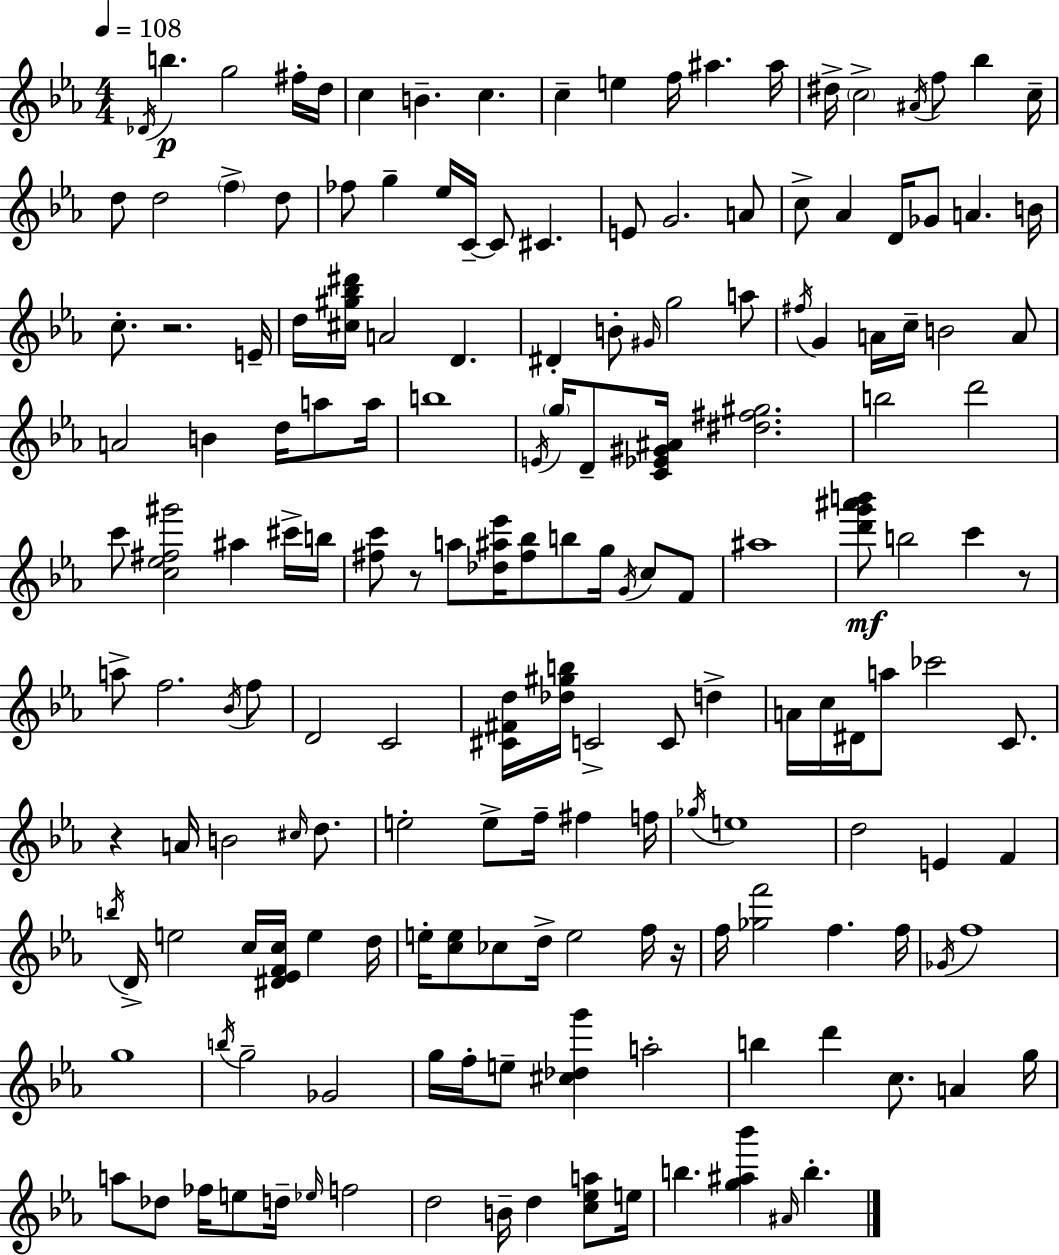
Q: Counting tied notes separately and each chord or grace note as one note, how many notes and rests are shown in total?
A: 171